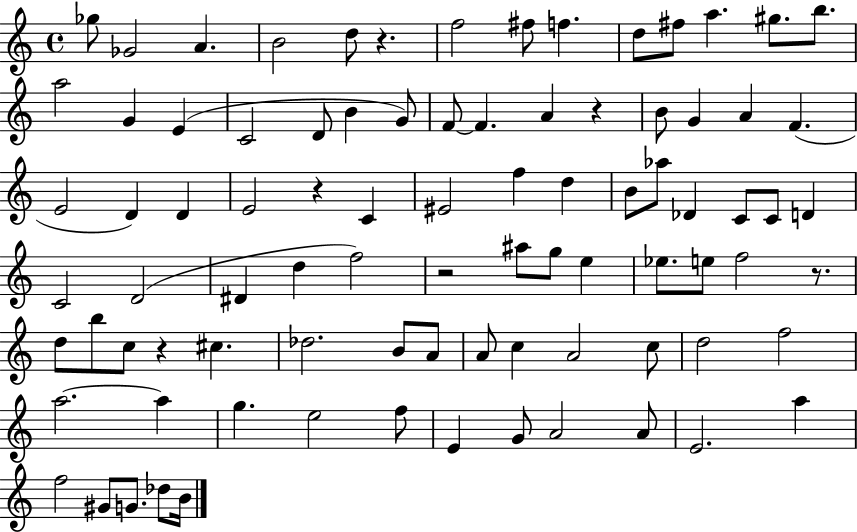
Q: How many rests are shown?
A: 6